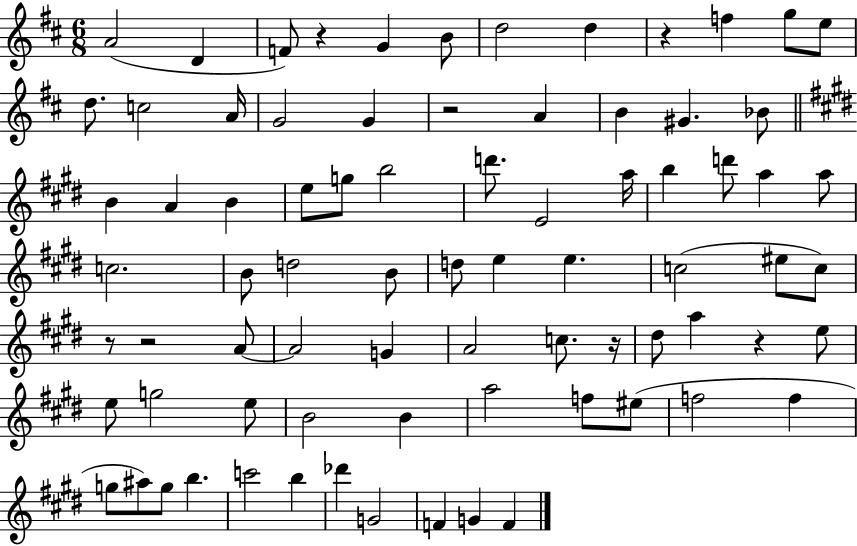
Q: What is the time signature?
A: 6/8